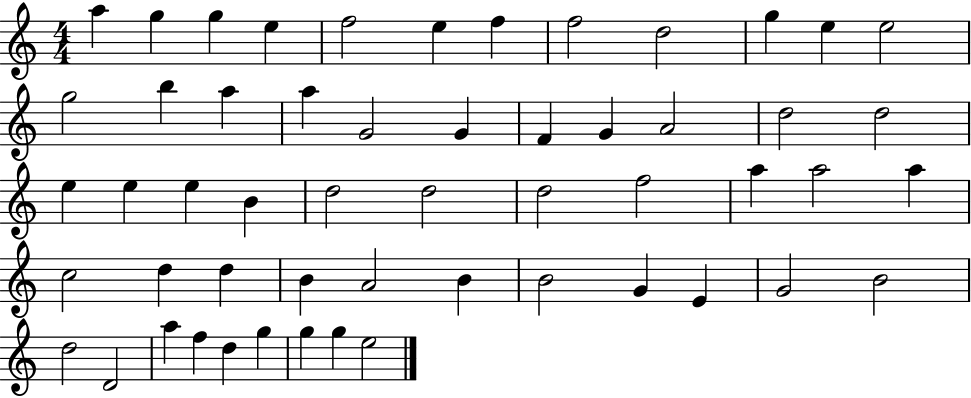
{
  \clef treble
  \numericTimeSignature
  \time 4/4
  \key c \major
  a''4 g''4 g''4 e''4 | f''2 e''4 f''4 | f''2 d''2 | g''4 e''4 e''2 | \break g''2 b''4 a''4 | a''4 g'2 g'4 | f'4 g'4 a'2 | d''2 d''2 | \break e''4 e''4 e''4 b'4 | d''2 d''2 | d''2 f''2 | a''4 a''2 a''4 | \break c''2 d''4 d''4 | b'4 a'2 b'4 | b'2 g'4 e'4 | g'2 b'2 | \break d''2 d'2 | a''4 f''4 d''4 g''4 | g''4 g''4 e''2 | \bar "|."
}